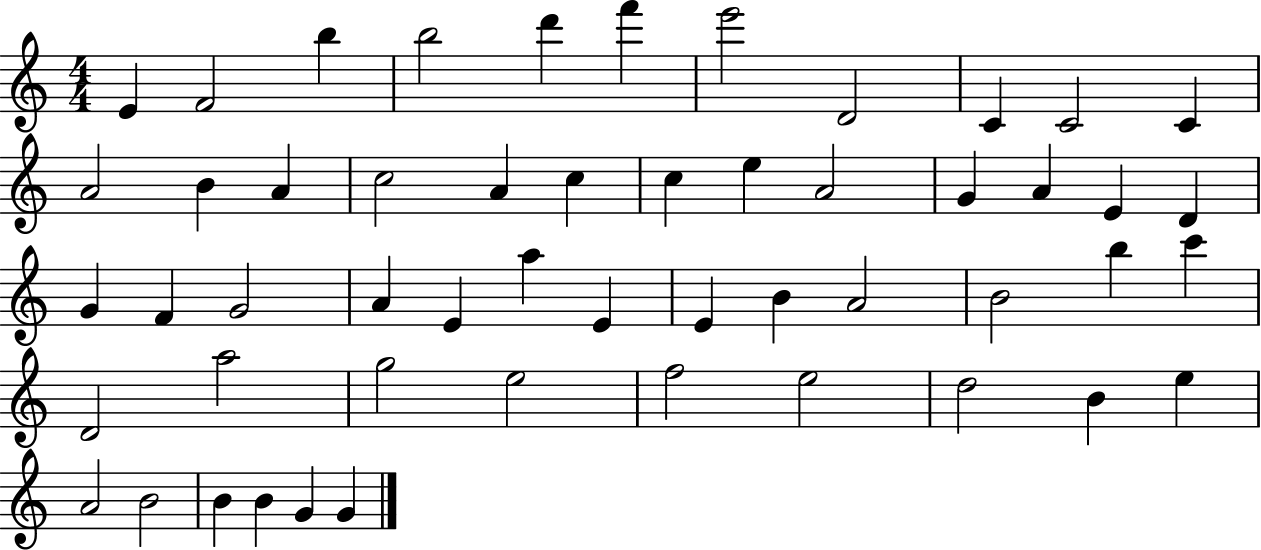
E4/q F4/h B5/q B5/h D6/q F6/q E6/h D4/h C4/q C4/h C4/q A4/h B4/q A4/q C5/h A4/q C5/q C5/q E5/q A4/h G4/q A4/q E4/q D4/q G4/q F4/q G4/h A4/q E4/q A5/q E4/q E4/q B4/q A4/h B4/h B5/q C6/q D4/h A5/h G5/h E5/h F5/h E5/h D5/h B4/q E5/q A4/h B4/h B4/q B4/q G4/q G4/q